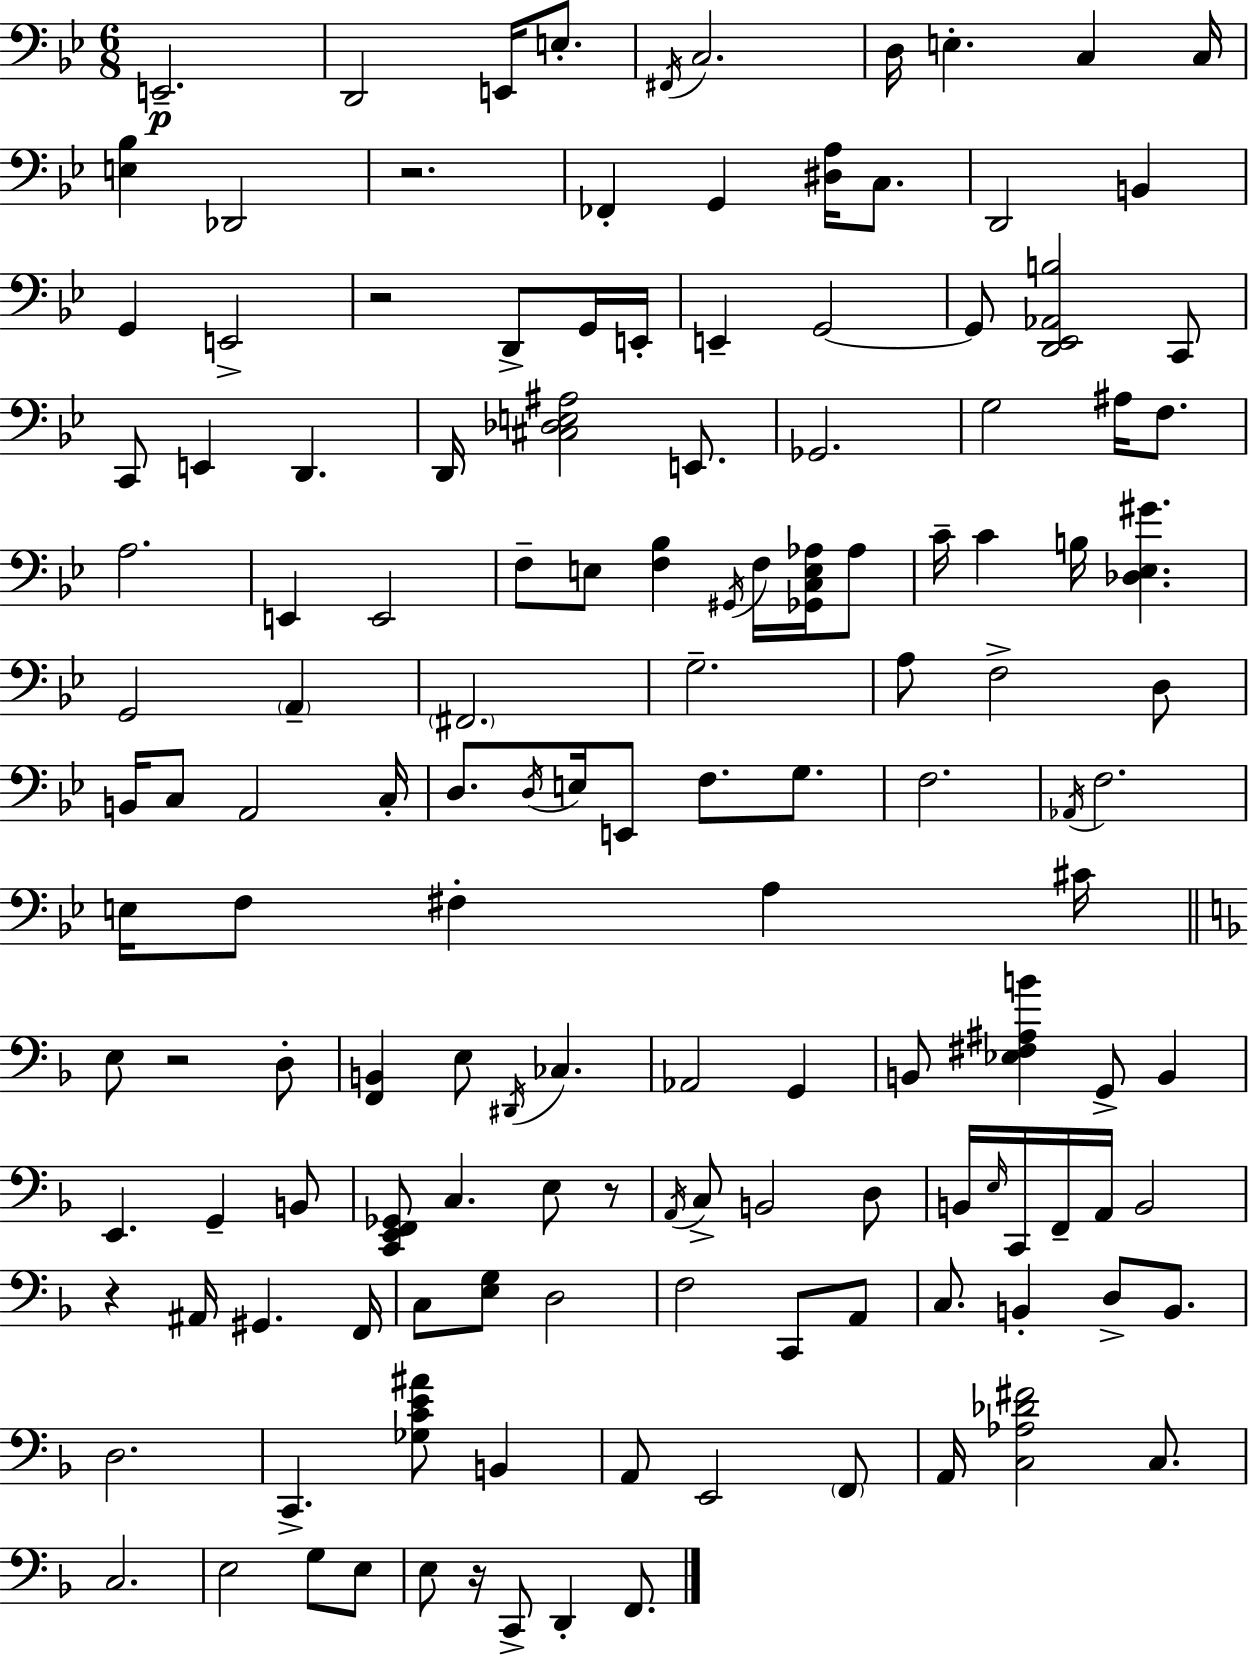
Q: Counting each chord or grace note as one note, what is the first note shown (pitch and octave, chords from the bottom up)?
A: E2